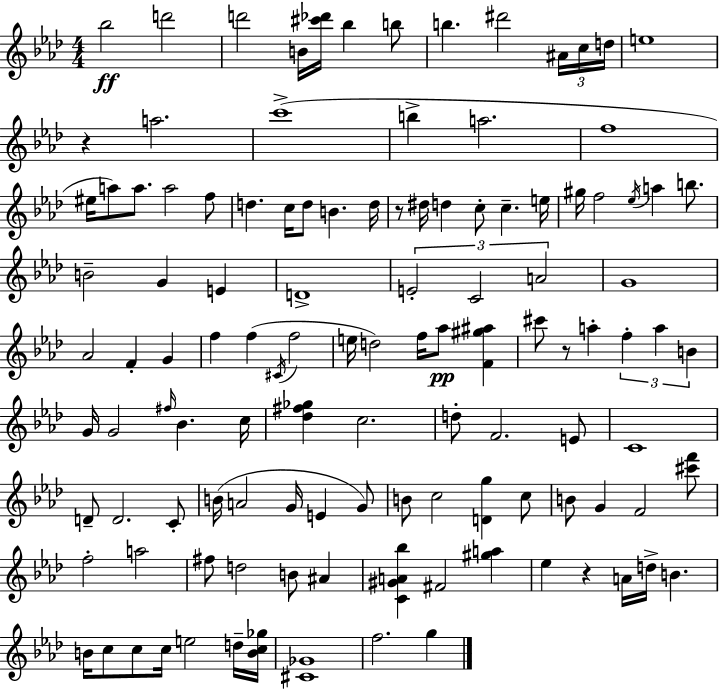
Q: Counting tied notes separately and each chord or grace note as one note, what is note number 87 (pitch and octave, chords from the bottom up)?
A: B4